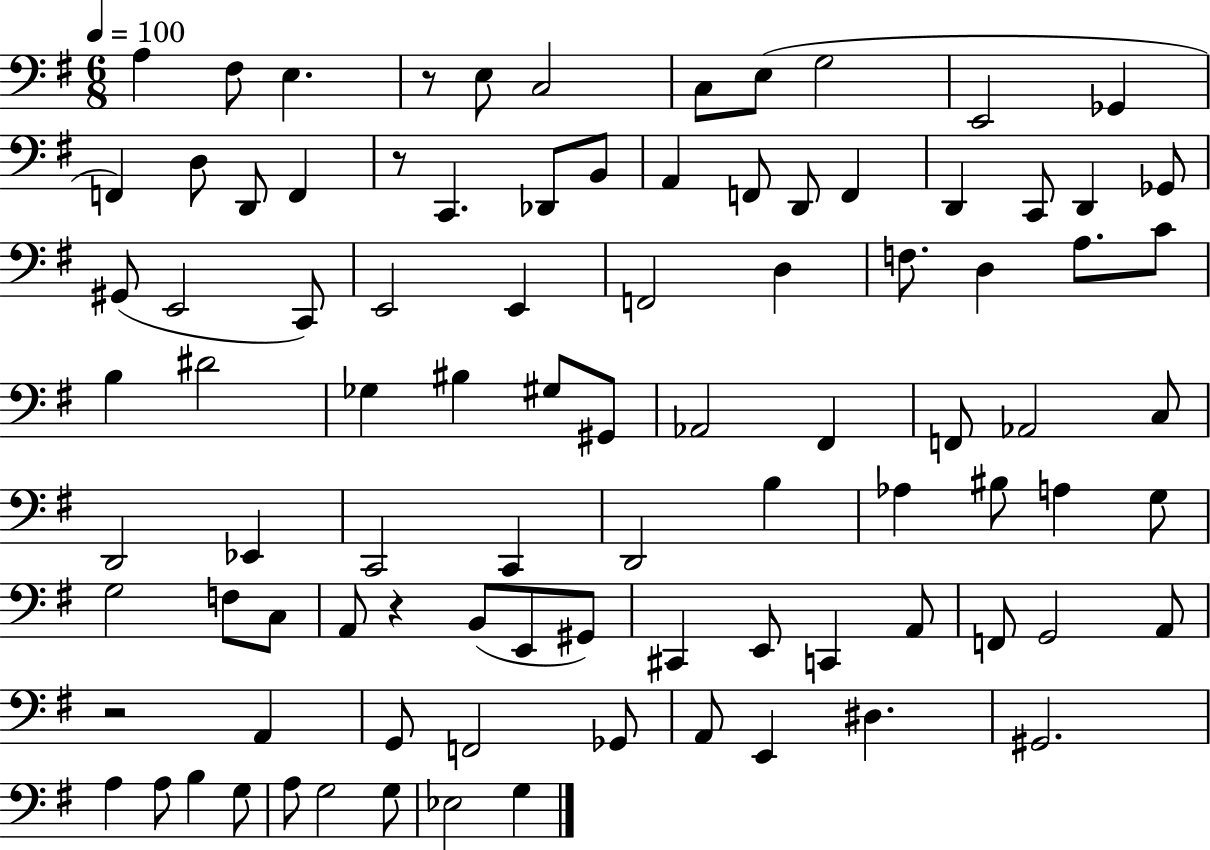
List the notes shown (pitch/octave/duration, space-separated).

A3/q F#3/e E3/q. R/e E3/e C3/h C3/e E3/e G3/h E2/h Gb2/q F2/q D3/e D2/e F2/q R/e C2/q. Db2/e B2/e A2/q F2/e D2/e F2/q D2/q C2/e D2/q Gb2/e G#2/e E2/h C2/e E2/h E2/q F2/h D3/q F3/e. D3/q A3/e. C4/e B3/q D#4/h Gb3/q B#3/q G#3/e G#2/e Ab2/h F#2/q F2/e Ab2/h C3/e D2/h Eb2/q C2/h C2/q D2/h B3/q Ab3/q B#3/e A3/q G3/e G3/h F3/e C3/e A2/e R/q B2/e E2/e G#2/e C#2/q E2/e C2/q A2/e F2/e G2/h A2/e R/h A2/q G2/e F2/h Gb2/e A2/e E2/q D#3/q. G#2/h. A3/q A3/e B3/q G3/e A3/e G3/h G3/e Eb3/h G3/q